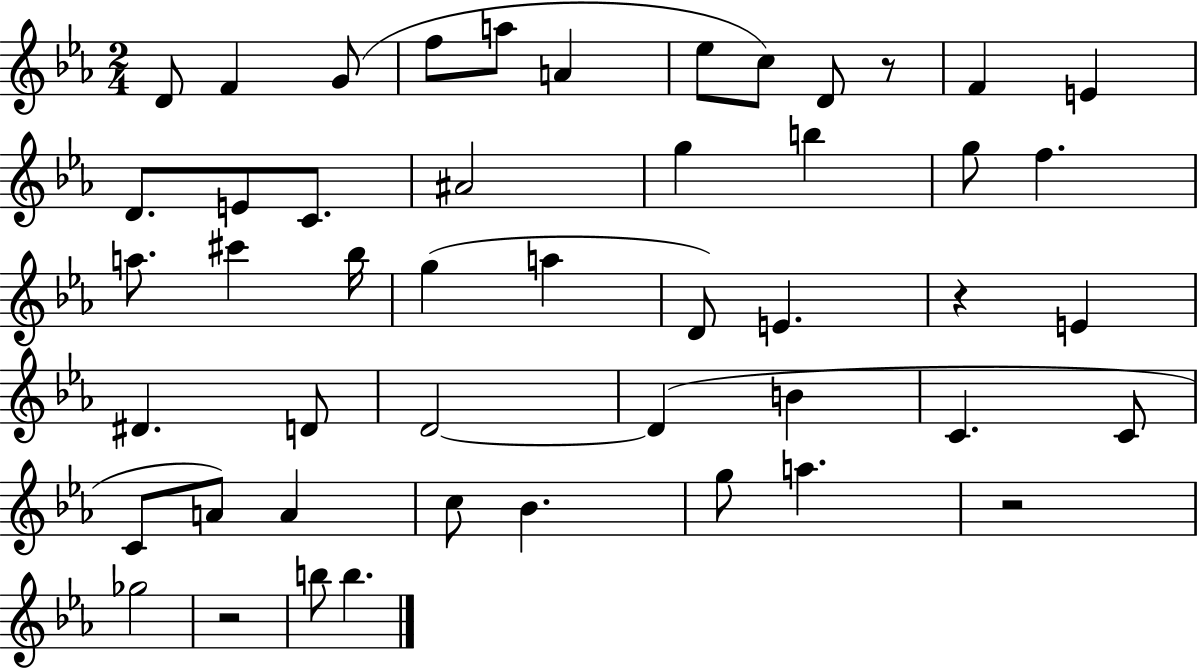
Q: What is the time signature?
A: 2/4